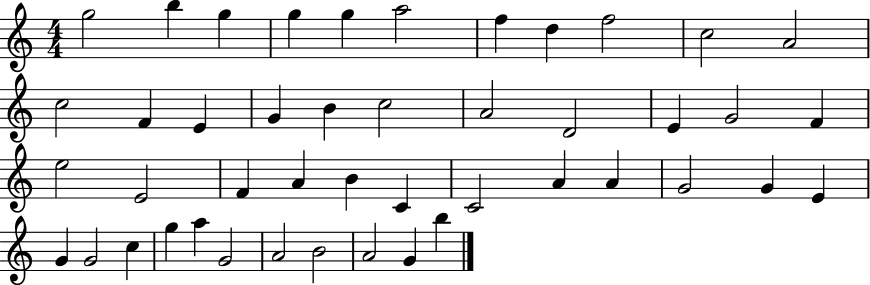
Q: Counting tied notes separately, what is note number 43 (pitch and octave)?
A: A4